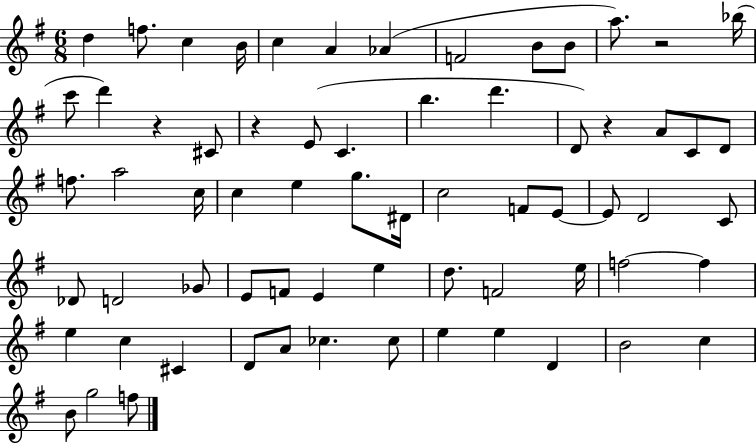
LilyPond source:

{
  \clef treble
  \numericTimeSignature
  \time 6/8
  \key g \major
  d''4 f''8. c''4 b'16 | c''4 a'4 aes'4( | f'2 b'8 b'8 | a''8.) r2 bes''16( | \break c'''8 d'''4) r4 cis'8 | r4 e'8( c'4. | b''4. d'''4. | d'8) r4 a'8 c'8 d'8 | \break f''8. a''2 c''16 | c''4 e''4 g''8. dis'16 | c''2 f'8 e'8~ | e'8 d'2 c'8 | \break des'8 d'2 ges'8 | e'8 f'8 e'4 e''4 | d''8. f'2 e''16 | f''2~ f''4 | \break e''4 c''4 cis'4 | d'8 a'8 ces''4. ces''8 | e''4 e''4 d'4 | b'2 c''4 | \break b'8 g''2 f''8 | \bar "|."
}